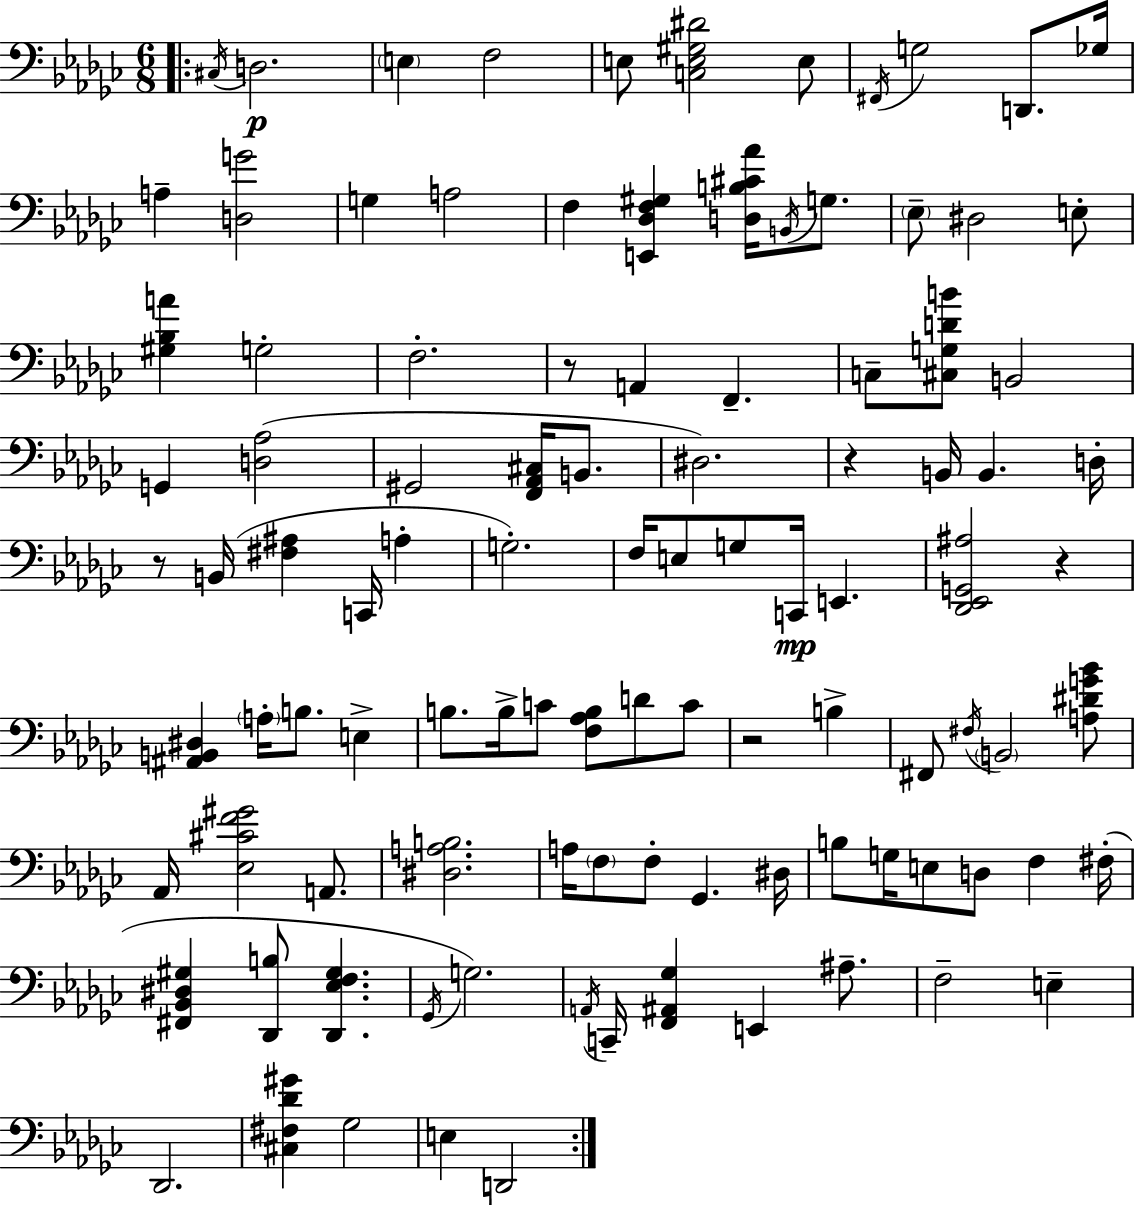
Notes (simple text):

{C#3/s} D3/h. E3/q F3/h E3/e [C3,E3,G#3,D#4]/h E3/e {F#2/s} G3/h D2/e. Gb3/s A3/q [D3,G4]/h G3/q A3/h F3/q [E2,Db3,F3,G#3]/q [D3,B3,C#4,Ab4]/s {B2/s} G3/e. Eb3/e D#3/h E3/e [G#3,Bb3,A4]/q G3/h F3/h. R/e A2/q F2/q. C3/e [C#3,G3,D4,B4]/e B2/h G2/q [D3,Ab3]/h G#2/h [F2,Ab2,C#3]/s B2/e. D#3/h. R/q B2/s B2/q. D3/s R/e B2/s [F#3,A#3]/q C2/s A3/q G3/h. F3/s E3/e G3/e C2/s E2/q. [Db2,Eb2,G2,A#3]/h R/q [A#2,B2,D#3]/q A3/s B3/e. E3/q B3/e. B3/s C4/e [F3,Ab3,B3]/e D4/e C4/e R/h B3/q F#2/e {F#3/s} B2/h [A3,D#4,G4,Bb4]/e Ab2/s [Eb3,C#4,F4,G#4]/h A2/e. [D#3,A3,B3]/h. A3/s F3/e F3/e Gb2/q. D#3/s B3/e G3/s E3/e D3/e F3/q F#3/s [F#2,Bb2,D#3,G#3]/q [Db2,B3]/e [Db2,Eb3,F3,G#3]/q. {Gb2/s} G3/h. {A2/s} C2/s [F2,A#2,Gb3]/q E2/q A#3/e. F3/h E3/q Db2/h. [C#3,F#3,Db4,G#4]/q Gb3/h E3/q D2/h